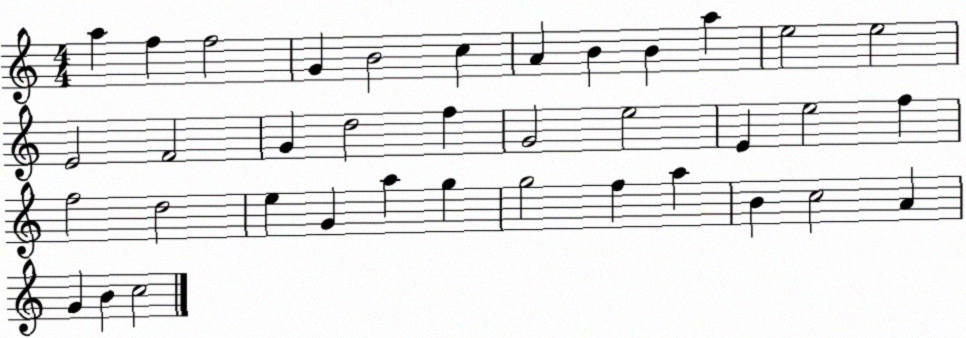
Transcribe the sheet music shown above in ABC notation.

X:1
T:
M:4/4
L:1/8
K:C
a2 f2 f4 | G2 B4 c2 | A2 B2 B2 a2 | e4 e4 |
E4 F4 | G2 d4 f2 | G4 e4 | E2 e4 f2 |
f4 d4 | e2 G2 a2 g2 | g4 f2 a2 | B2 c4 A2 |
G2 B2 c4 |]